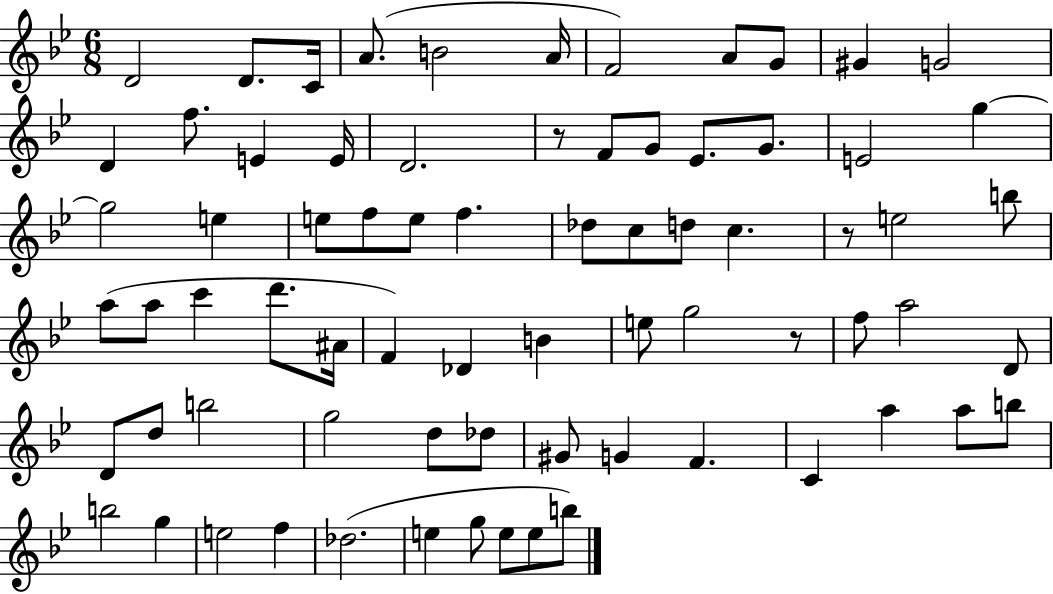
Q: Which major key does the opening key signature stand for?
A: Bb major